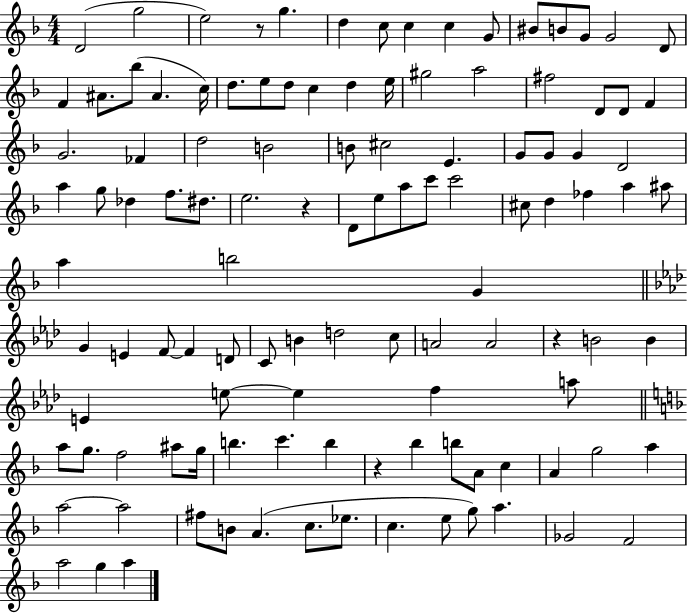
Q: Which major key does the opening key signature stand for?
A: F major